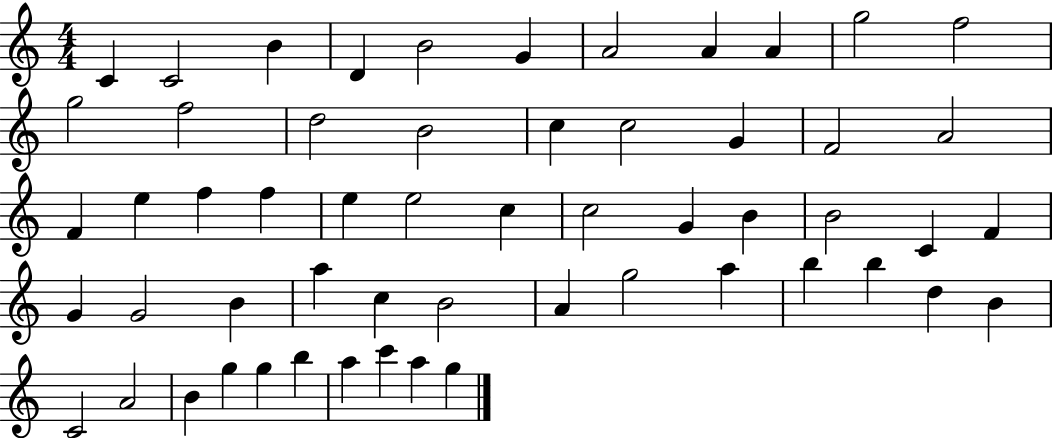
{
  \clef treble
  \numericTimeSignature
  \time 4/4
  \key c \major
  c'4 c'2 b'4 | d'4 b'2 g'4 | a'2 a'4 a'4 | g''2 f''2 | \break g''2 f''2 | d''2 b'2 | c''4 c''2 g'4 | f'2 a'2 | \break f'4 e''4 f''4 f''4 | e''4 e''2 c''4 | c''2 g'4 b'4 | b'2 c'4 f'4 | \break g'4 g'2 b'4 | a''4 c''4 b'2 | a'4 g''2 a''4 | b''4 b''4 d''4 b'4 | \break c'2 a'2 | b'4 g''4 g''4 b''4 | a''4 c'''4 a''4 g''4 | \bar "|."
}